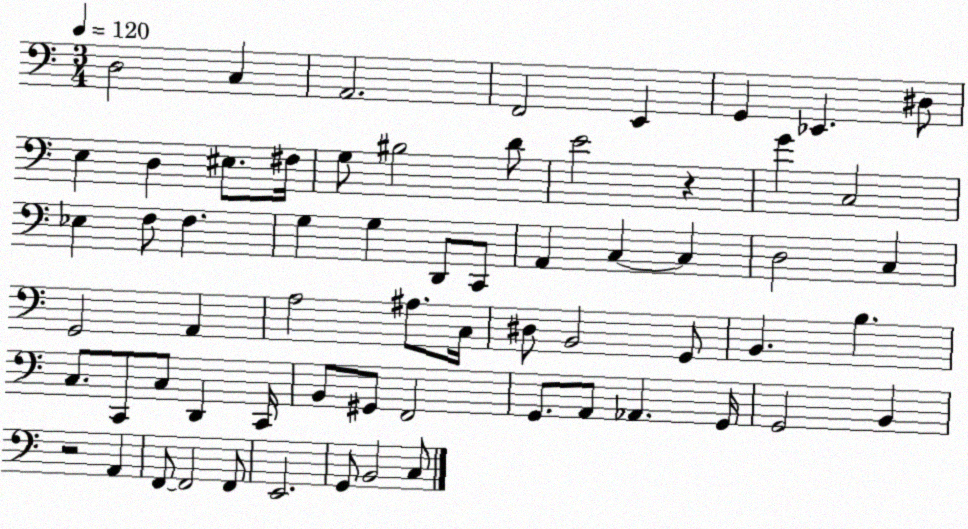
X:1
T:
M:3/4
L:1/8
Q:1/4=120
K:C clef=bass
D,4 C,2 | A,,6 | F,,4 E,,2 | G,,2 _E,,3 ^D, |
E,2 D,2 ^E,3/2 ^F,/2 | G, ^B,4 D | E4 z2 | G2 C,4 |
_E,2 F, F,3 | G,2 G,2 D,, C,, | A,,2 C,2- C,2 | D,4 C,2 |
G,,4 A,,2 | A,4 ^A,3/2 C,/2 | ^D, B,,4 G,, | B,,3 B,3 |
C,3/2 C,, C, D,,2 C,,/2 | B,, ^G,, F,,4 | G,,3/2 A,, _A,,3 G,,/2 | G,,4 B,,2 |
z4 A,,2 | F,,- F,,4 F,, | E,,6 | G,, B,,4 C, |]